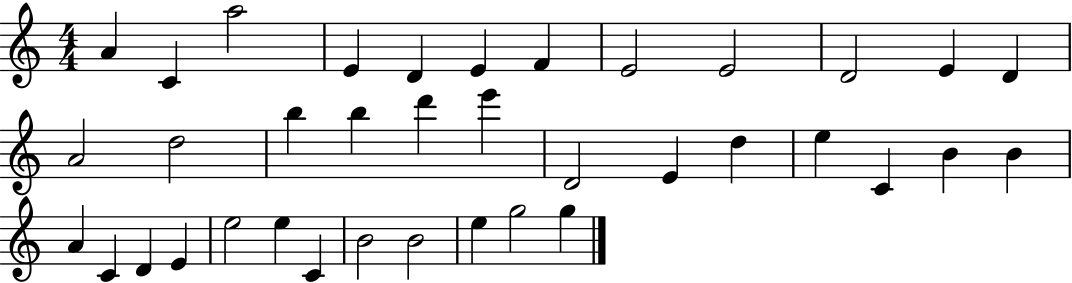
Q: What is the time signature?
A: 4/4